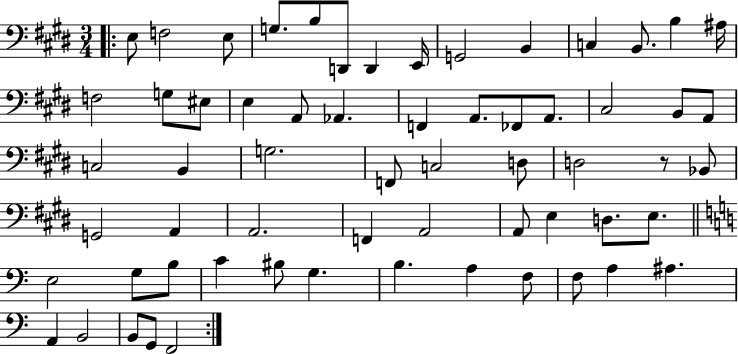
E3/e F3/h E3/e G3/e. B3/e D2/e D2/q E2/s G2/h B2/q C3/q B2/e. B3/q A#3/s F3/h G3/e E#3/e E3/q A2/e Ab2/q. F2/q A2/e. Fb2/e A2/e. C#3/h B2/e A2/e C3/h B2/q G3/h. F2/e C3/h D3/e D3/h R/e Bb2/e G2/h A2/q A2/h. F2/q A2/h A2/e E3/q D3/e. E3/e. E3/h G3/e B3/e C4/q B#3/e G3/q. B3/q. A3/q F3/e F3/e A3/q A#3/q. A2/q B2/h B2/e G2/e F2/h